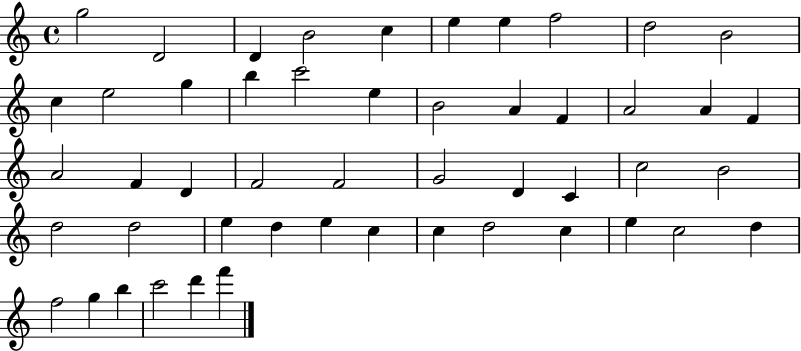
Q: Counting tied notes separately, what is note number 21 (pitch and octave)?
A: A4